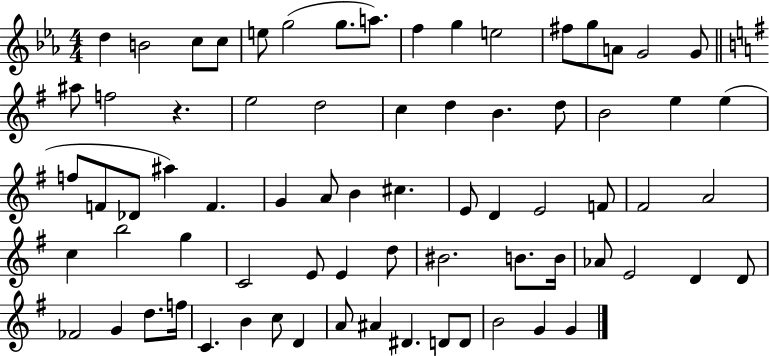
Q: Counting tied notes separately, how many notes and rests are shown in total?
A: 73